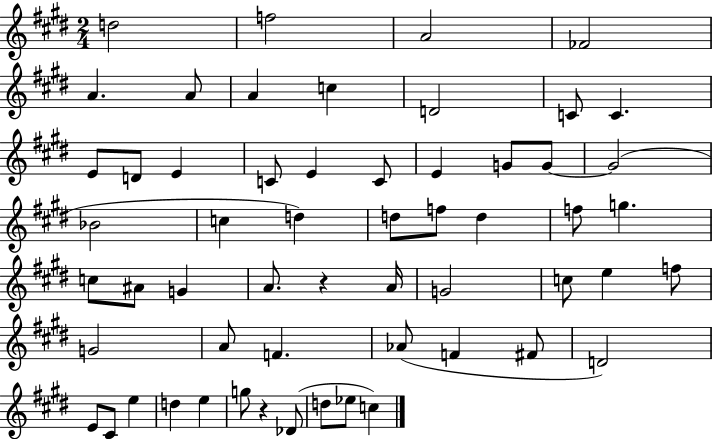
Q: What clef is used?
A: treble